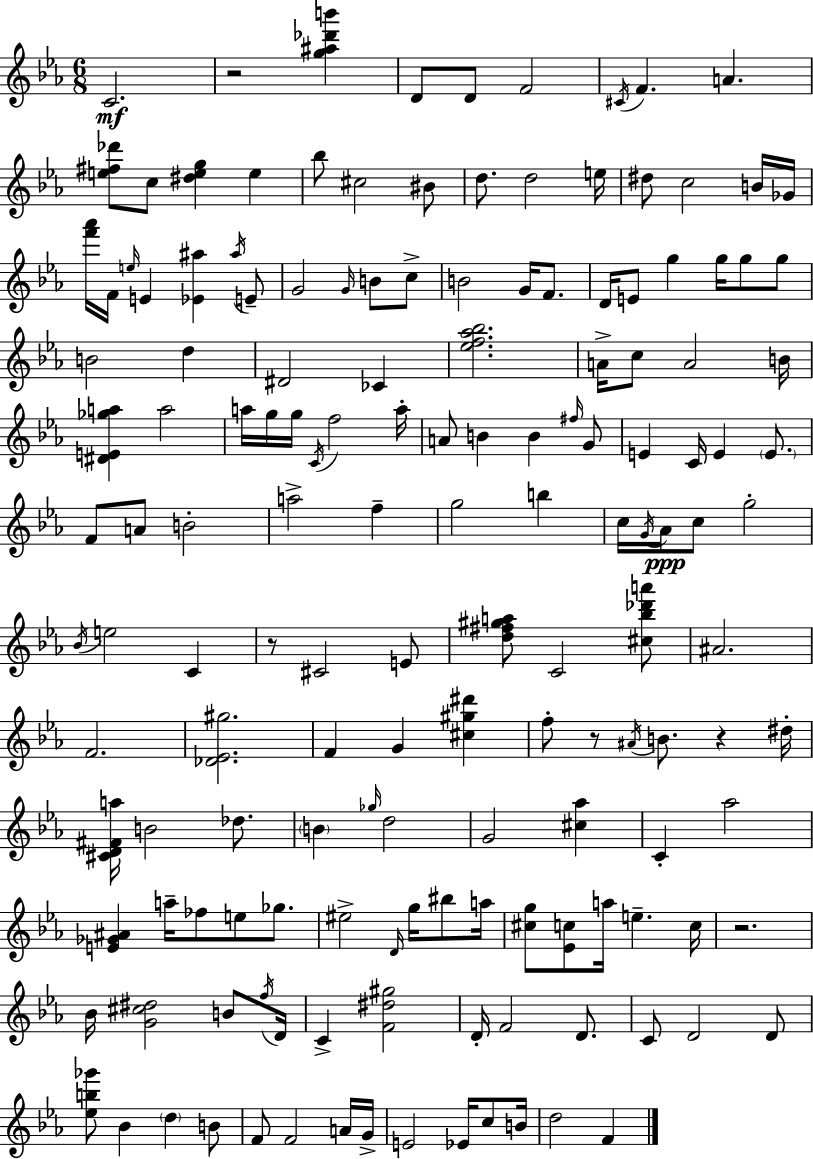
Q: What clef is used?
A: treble